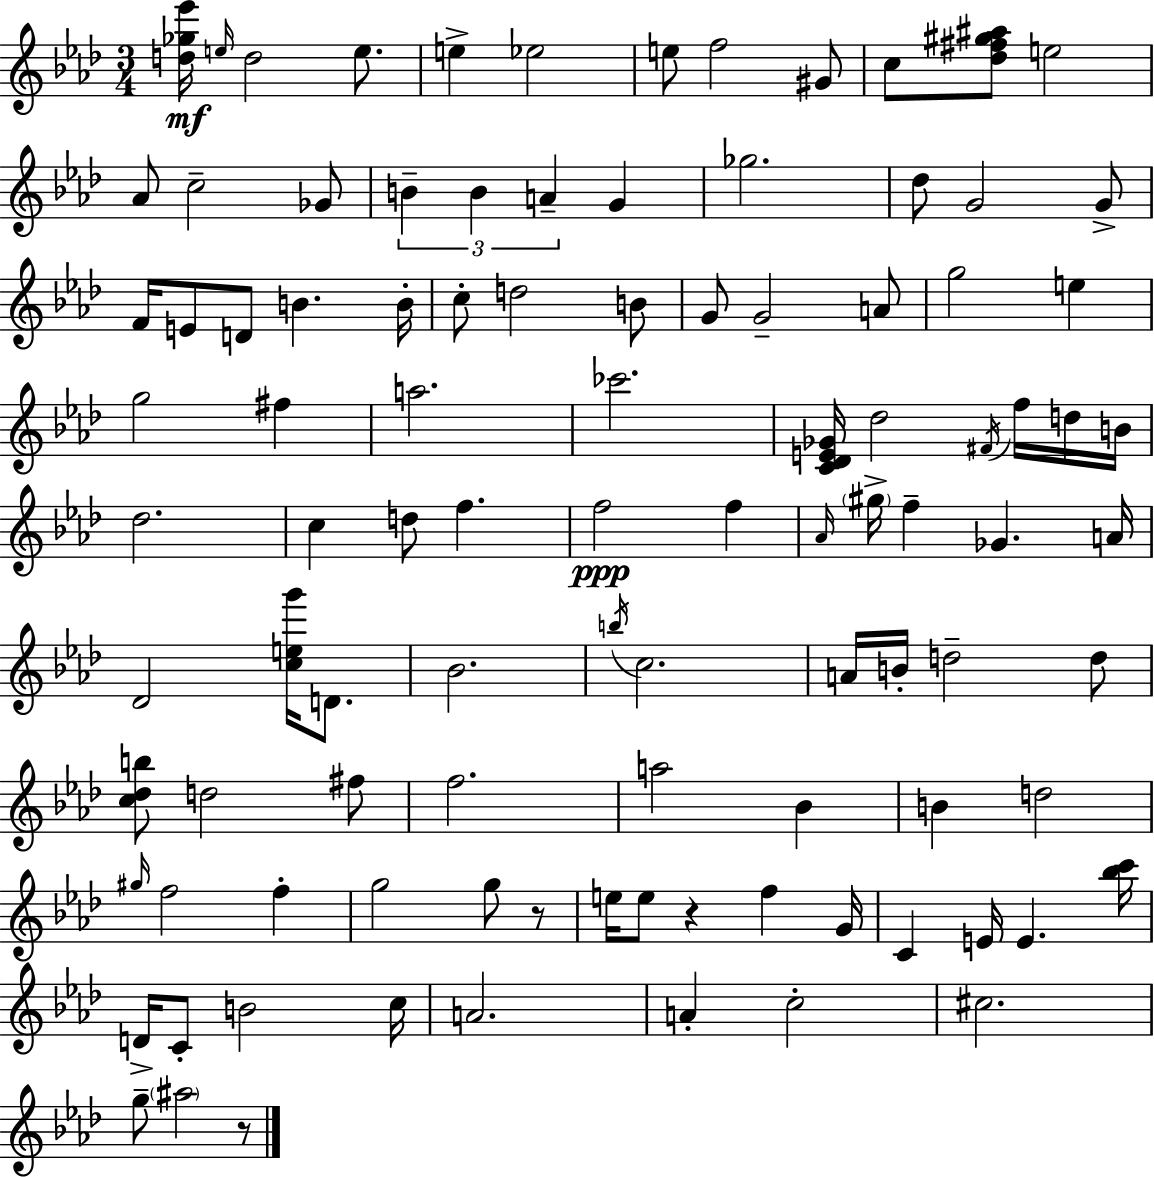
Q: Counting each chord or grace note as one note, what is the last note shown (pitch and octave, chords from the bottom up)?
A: A#5